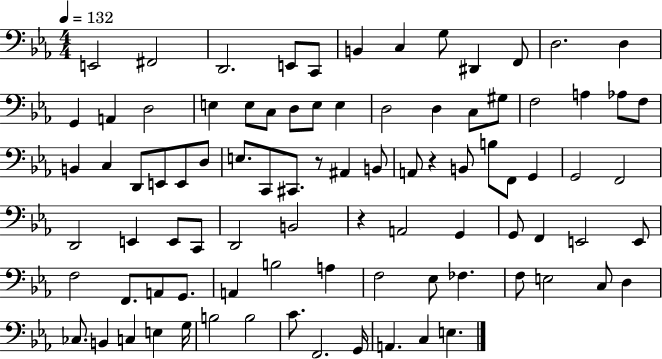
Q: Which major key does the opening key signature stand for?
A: Eb major